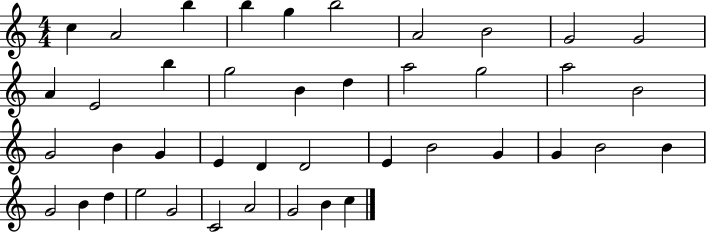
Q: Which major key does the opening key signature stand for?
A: C major